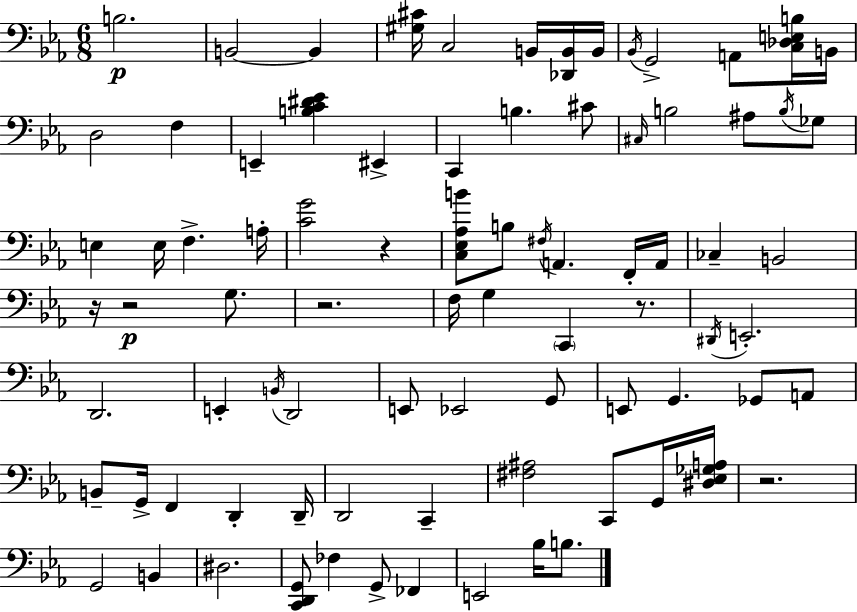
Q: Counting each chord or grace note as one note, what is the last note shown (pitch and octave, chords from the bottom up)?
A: B3